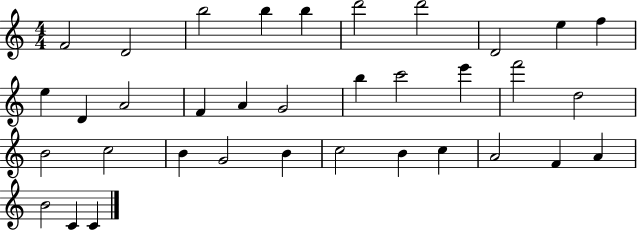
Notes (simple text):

F4/h D4/h B5/h B5/q B5/q D6/h D6/h D4/h E5/q F5/q E5/q D4/q A4/h F4/q A4/q G4/h B5/q C6/h E6/q F6/h D5/h B4/h C5/h B4/q G4/h B4/q C5/h B4/q C5/q A4/h F4/q A4/q B4/h C4/q C4/q